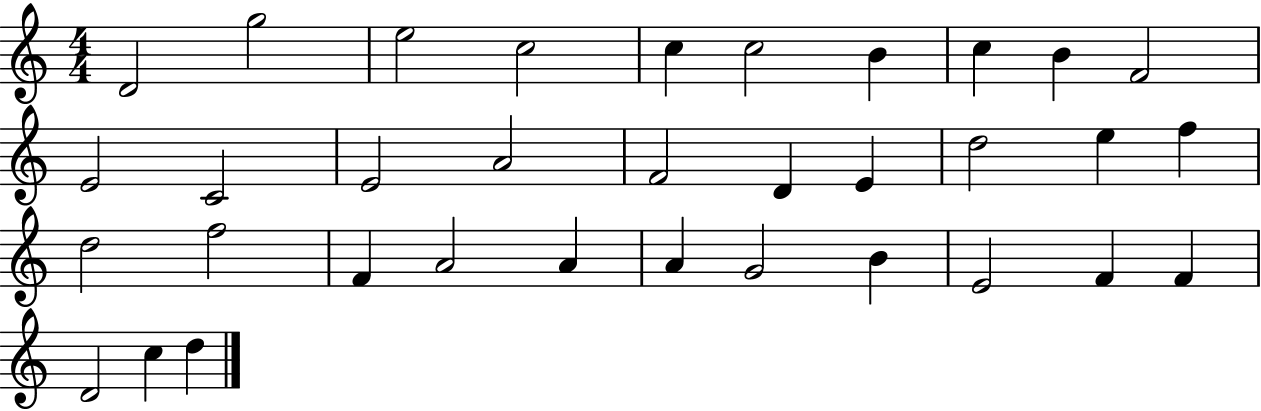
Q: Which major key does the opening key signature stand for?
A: C major